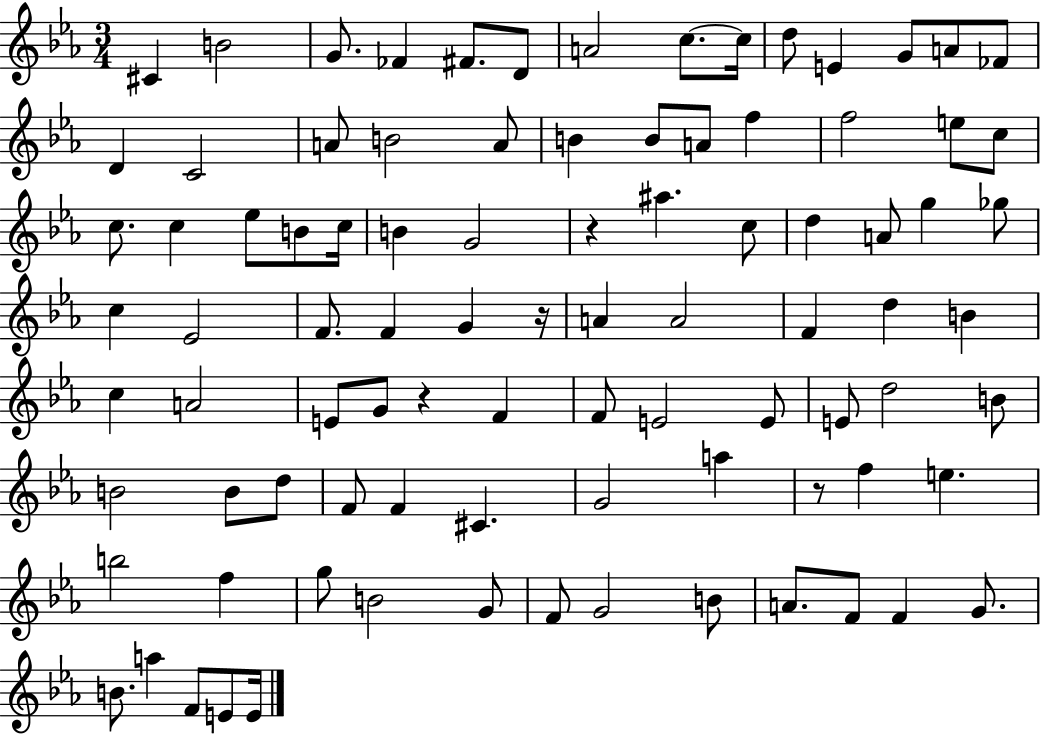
C#4/q B4/h G4/e. Fb4/q F#4/e. D4/e A4/h C5/e. C5/s D5/e E4/q G4/e A4/e Fb4/e D4/q C4/h A4/e B4/h A4/e B4/q B4/e A4/e F5/q F5/h E5/e C5/e C5/e. C5/q Eb5/e B4/e C5/s B4/q G4/h R/q A#5/q. C5/e D5/q A4/e G5/q Gb5/e C5/q Eb4/h F4/e. F4/q G4/q R/s A4/q A4/h F4/q D5/q B4/q C5/q A4/h E4/e G4/e R/q F4/q F4/e E4/h E4/e E4/e D5/h B4/e B4/h B4/e D5/e F4/e F4/q C#4/q. G4/h A5/q R/e F5/q E5/q. B5/h F5/q G5/e B4/h G4/e F4/e G4/h B4/e A4/e. F4/e F4/q G4/e. B4/e. A5/q F4/e E4/e E4/s